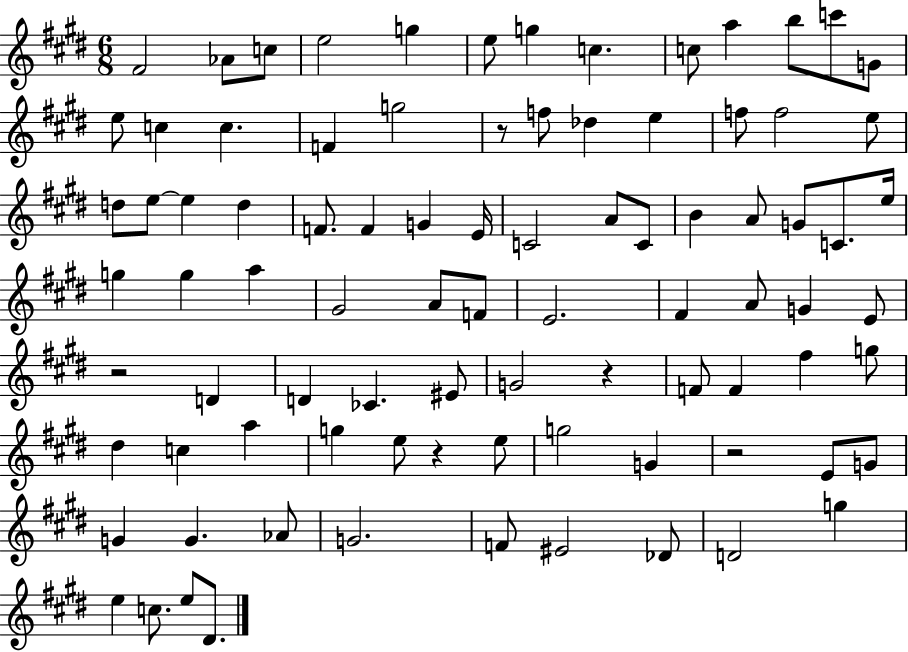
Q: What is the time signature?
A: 6/8